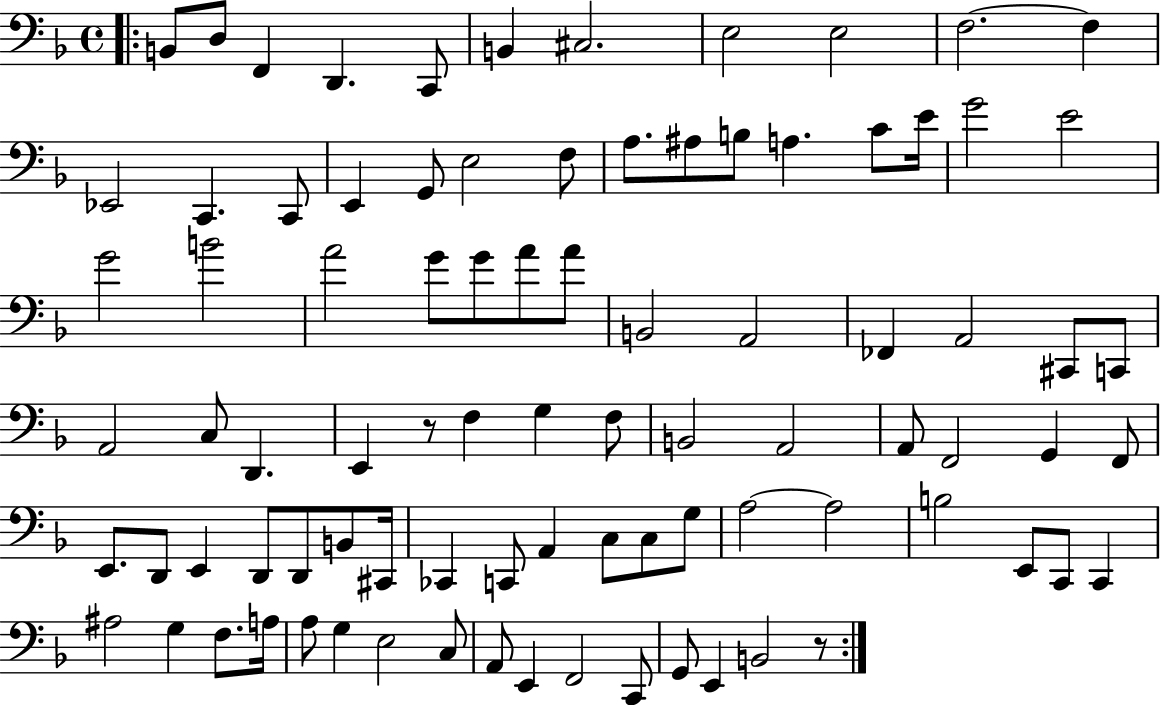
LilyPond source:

{
  \clef bass
  \time 4/4
  \defaultTimeSignature
  \key f \major
  \repeat volta 2 { \bar ".|:" b,8 d8 f,4 d,4. c,8 | b,4 cis2. | e2 e2 | f2.~ f4 | \break ees,2 c,4. c,8 | e,4 g,8 e2 f8 | a8. ais8 b8 a4. c'8 e'16 | g'2 e'2 | \break g'2 b'2 | a'2 g'8 g'8 a'8 a'8 | b,2 a,2 | fes,4 a,2 cis,8 c,8 | \break a,2 c8 d,4. | e,4 r8 f4 g4 f8 | b,2 a,2 | a,8 f,2 g,4 f,8 | \break e,8. d,8 e,4 d,8 d,8 b,8 cis,16 | ces,4 c,8 a,4 c8 c8 g8 | a2~ a2 | b2 e,8 c,8 c,4 | \break ais2 g4 f8. a16 | a8 g4 e2 c8 | a,8 e,4 f,2 c,8 | g,8 e,4 b,2 r8 | \break }
}